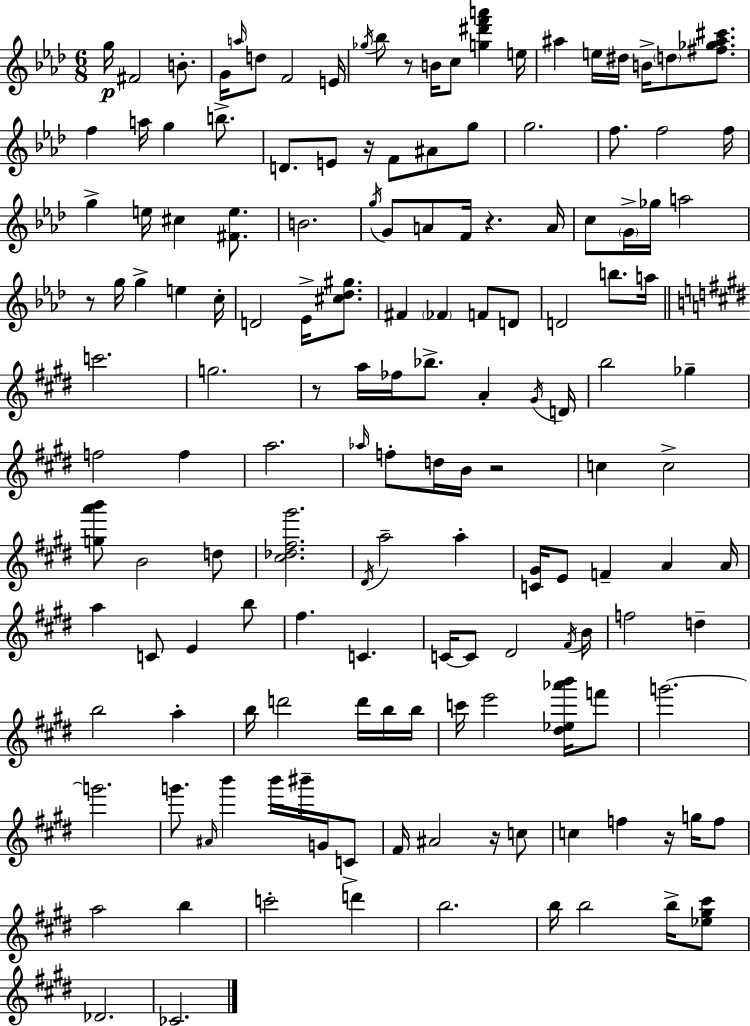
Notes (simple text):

G5/s F#4/h B4/e. G4/s {A5/s} D5/e F4/h E4/s {Gb5/s} Bb5/e R/e B4/s C5/e [G5,D#6,F6,A6]/q E5/s A#5/q E5/s D#5/s B4/s D5/e [F#5,Gb5,A#5,C#6]/e. F5/q A5/s G5/q B5/e. D4/e. E4/e R/s F4/e A#4/e G5/e G5/h. F5/e. F5/h F5/s G5/q E5/s C#5/q [F#4,E5]/e. B4/h. {G5/s} G4/e A4/e F4/s R/q. A4/s C5/e G4/s Gb5/s A5/h R/e G5/s G5/q E5/q C5/s D4/h Eb4/s [C#5,Db5,G#5]/e. F#4/q Fb4/q F4/e D4/e D4/h B5/e. A5/s C6/h. G5/h. R/e A5/s Fb5/s Bb5/e. A4/q {G#4/s} D4/s B5/h Gb5/q F5/h F5/q A5/h. {Ab5/s} F5/e D5/s B4/s R/h C5/q C5/h [G5,A6,B6]/e B4/h D5/e [C#5,Db5,F#5,G#6]/h. {D#4/s} A5/h A5/q [C4,G#4]/s E4/e F4/q A4/q A4/s A5/q C4/e E4/q B5/e F#5/q. C4/q. C4/s C4/e D#4/h {F#4/s} B4/s F5/h D5/q B5/h A5/q B5/s D6/h D6/s B5/s B5/s C6/s E6/h [D#5,Eb5,Ab6,B6]/s F6/e G6/h. G6/h. G6/e. {A#4/s} B6/q B6/s B#6/s G4/s C4/e F#4/s A#4/h R/s C5/e C5/q F5/q R/s G5/s F5/e A5/h B5/q C6/h D6/q B5/h. B5/s B5/h B5/s [Eb5,G#5,C#6]/e Db4/h. Cb4/h.